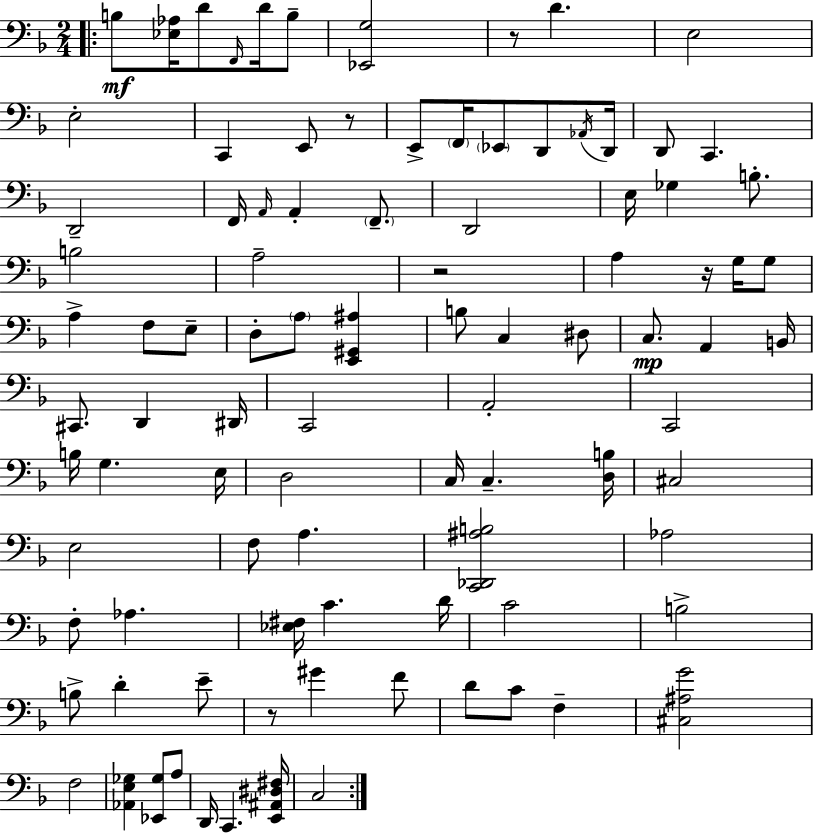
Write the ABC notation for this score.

X:1
T:
M:2/4
L:1/8
K:F clef=bass
|: !mf!=B, [_E,_A,]/2 D {F,,/2} D/2 !tenuto!=B, | [_E,,G,]4 | z D3 | E,4 |
.E,4 | C,,2 E,, z | !accent!E,, F,,/2 _E,, D,, {/_A,,/2} D,,/2 | D,, C,,3 |
!tenuto!D,,4 | F,,/2 {A,,/2} .A,,2 !tenuto!F,,3/2 | D,,4 | E,/2 _G,2 .=B,3/2 |
=B,4 | !tenuto!A,4 | z4 | A,2 z/2 G,/2 G, |
!accent!A,2 F, !tenuto!E, | .D, A, [E,,^G,,^A,]2 | =B, C,2 ^D, | !mp!C,3/2 A,,2 =B,,/2 |
^C,,3/2 D,,2 ^D,,/2 | C,,4 | .A,,4 | C,,4 |
=B,/2 G,3 E,/2 | D,4 | C,/2 !tenuto!C,3 [D,=B,]/2 | ^C,4 |
E,4 | F, A,3 | [C,,_D,,^A,=B,]4 | _A,4 |
.F, _A,3 | [_E,^F,]/2 C3 D/2 | C4 | !accent!=B,4 |
!accent!=B, .D2 !tenuto!E | z ^G2 F | D C !tenuto!F,2 | [^C,^A,G]4 |
F,4 | [_A,,E,_G,]2 [_E,,_G,] =A, | D,,/2 C,,3 [E,,^A,,^D,^F,]/2 | C,4 :|